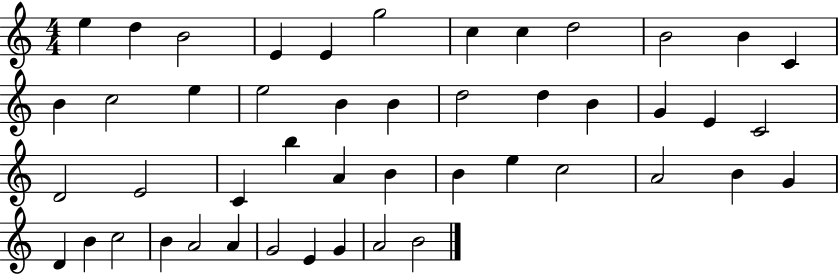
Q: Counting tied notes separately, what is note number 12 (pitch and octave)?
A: C4